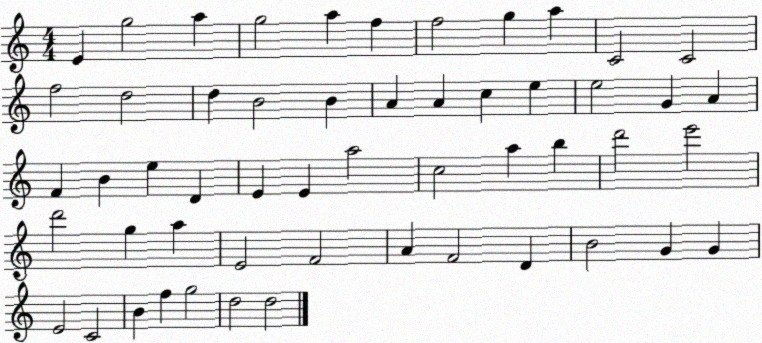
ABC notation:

X:1
T:
M:4/4
L:1/8
K:C
E2 g4 a2 | g4 a2 f2 | f4 g2 a2 | C4 C4 |
f4 d4 | d2 B4 B2 | A2 A2 c2 e2 | e4 G2 A2 |
F2 B2 e2 D2 | E2 E2 a4 | c4 a2 b2 | d'4 e'4 |
d'4 g2 a2 | E4 F4 | A2 F4 D2 | B4 G2 G2 |
E4 C4 | B2 f2 g4 | d4 d4 |]